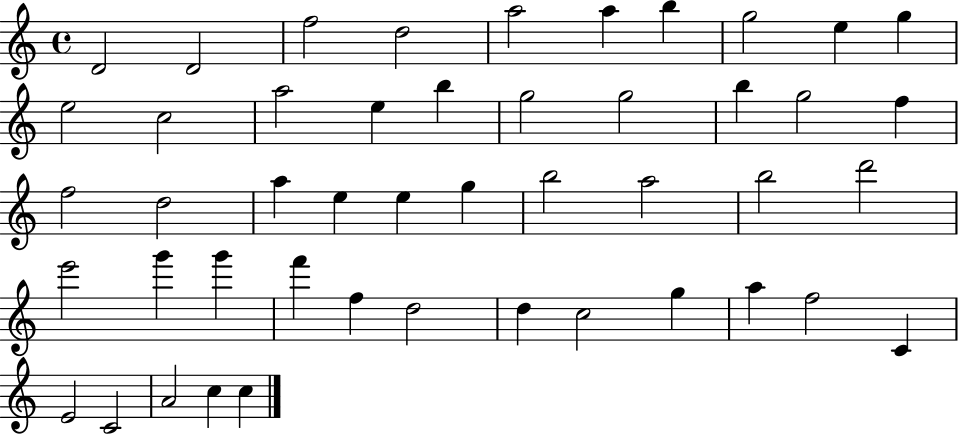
{
  \clef treble
  \time 4/4
  \defaultTimeSignature
  \key c \major
  d'2 d'2 | f''2 d''2 | a''2 a''4 b''4 | g''2 e''4 g''4 | \break e''2 c''2 | a''2 e''4 b''4 | g''2 g''2 | b''4 g''2 f''4 | \break f''2 d''2 | a''4 e''4 e''4 g''4 | b''2 a''2 | b''2 d'''2 | \break e'''2 g'''4 g'''4 | f'''4 f''4 d''2 | d''4 c''2 g''4 | a''4 f''2 c'4 | \break e'2 c'2 | a'2 c''4 c''4 | \bar "|."
}